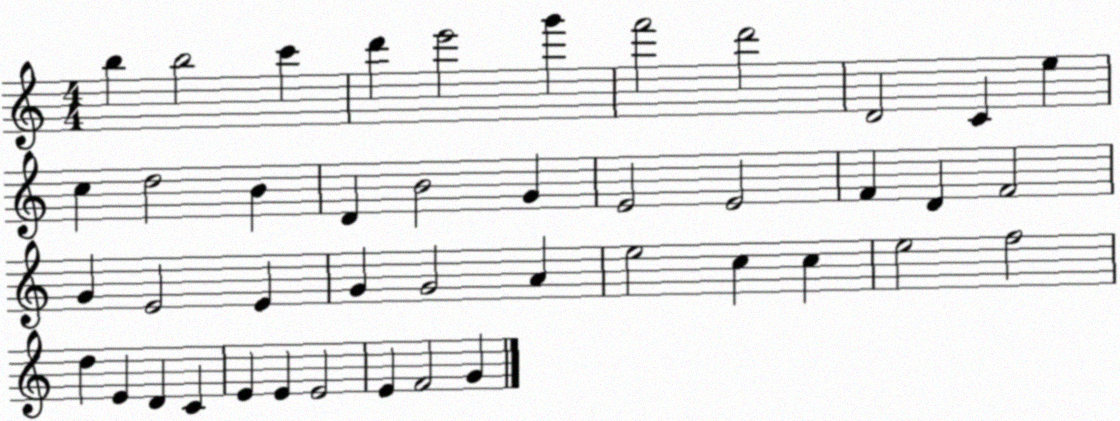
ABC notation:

X:1
T:
M:4/4
L:1/8
K:C
b2 b4 c'2 | d'2 e'4 g'2 | f'4 d'4 | D4 C2 e2 |
c2 d4 B2 | D2 B4 G2 | E4 E4 | F2 D2 F4 |
G2 E4 E2 | G2 G4 A2 | e4 c2 c2 | e4 f4 |
d2 E2 D2 C2 | E2 E2 E4 | E2 F4 G2 |]